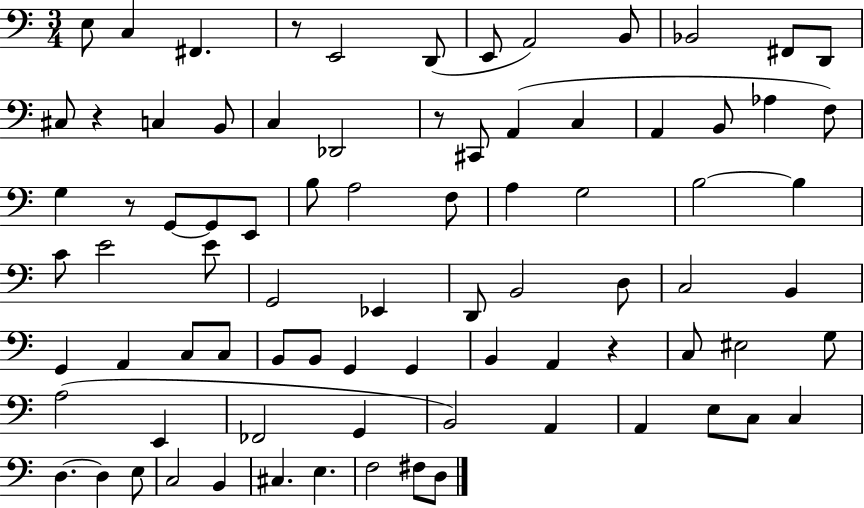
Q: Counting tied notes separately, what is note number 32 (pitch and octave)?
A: G3